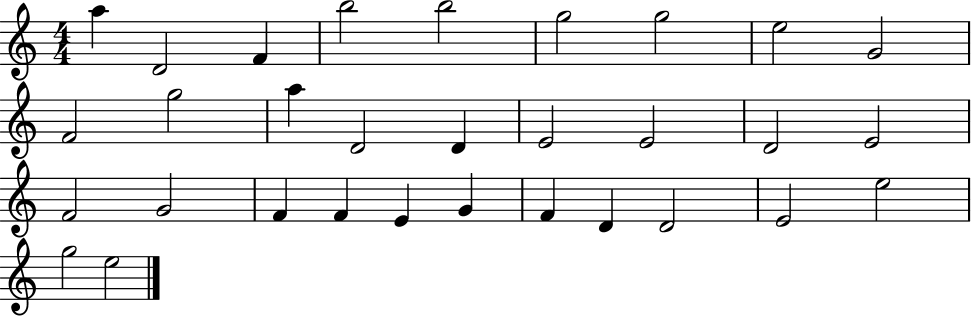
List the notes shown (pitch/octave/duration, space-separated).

A5/q D4/h F4/q B5/h B5/h G5/h G5/h E5/h G4/h F4/h G5/h A5/q D4/h D4/q E4/h E4/h D4/h E4/h F4/h G4/h F4/q F4/q E4/q G4/q F4/q D4/q D4/h E4/h E5/h G5/h E5/h